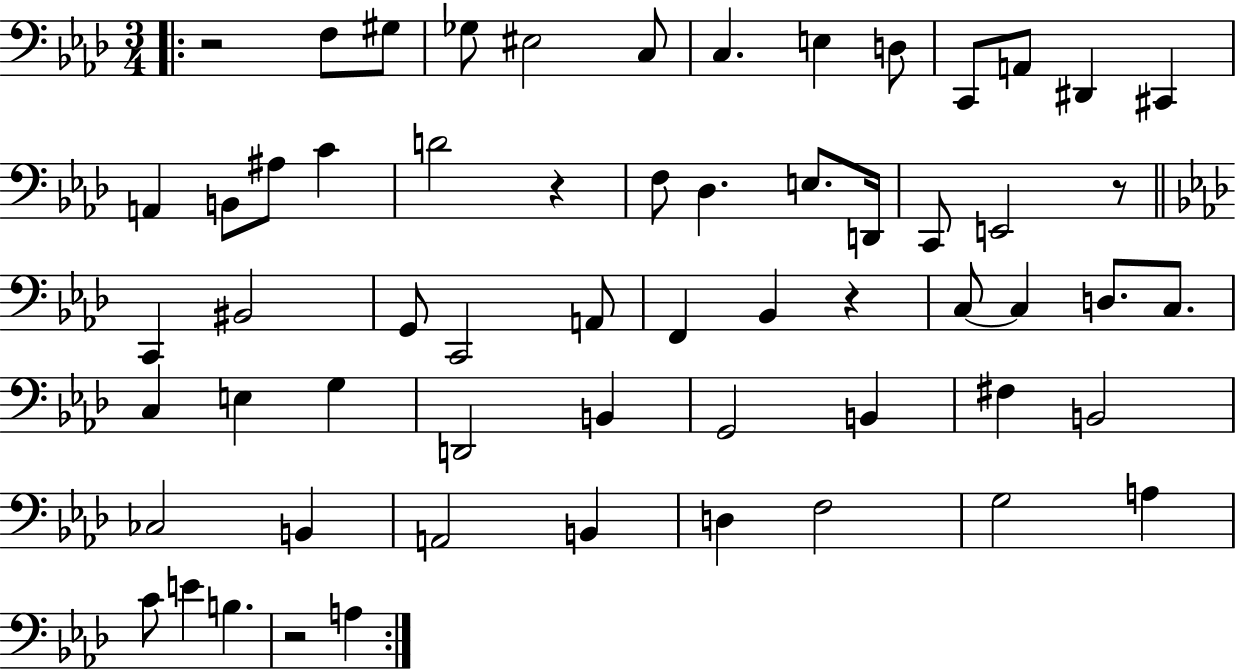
{
  \clef bass
  \numericTimeSignature
  \time 3/4
  \key aes \major
  \repeat volta 2 { \bar ".|:" r2 f8 gis8 | ges8 eis2 c8 | c4. e4 d8 | c,8 a,8 dis,4 cis,4 | \break a,4 b,8 ais8 c'4 | d'2 r4 | f8 des4. e8. d,16 | c,8 e,2 r8 | \break \bar "||" \break \key aes \major c,4 bis,2 | g,8 c,2 a,8 | f,4 bes,4 r4 | c8~ c4 d8. c8. | \break c4 e4 g4 | d,2 b,4 | g,2 b,4 | fis4 b,2 | \break ces2 b,4 | a,2 b,4 | d4 f2 | g2 a4 | \break c'8 e'4 b4. | r2 a4 | }
}